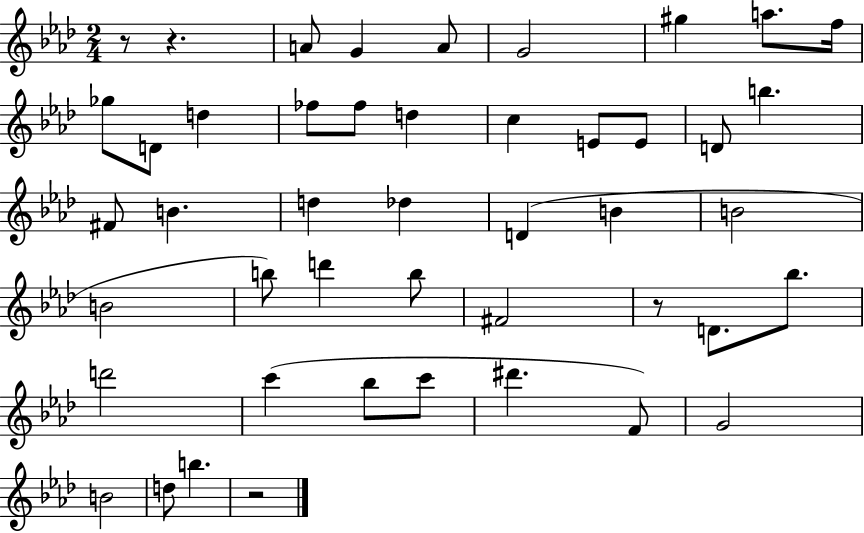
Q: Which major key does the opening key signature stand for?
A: Ab major